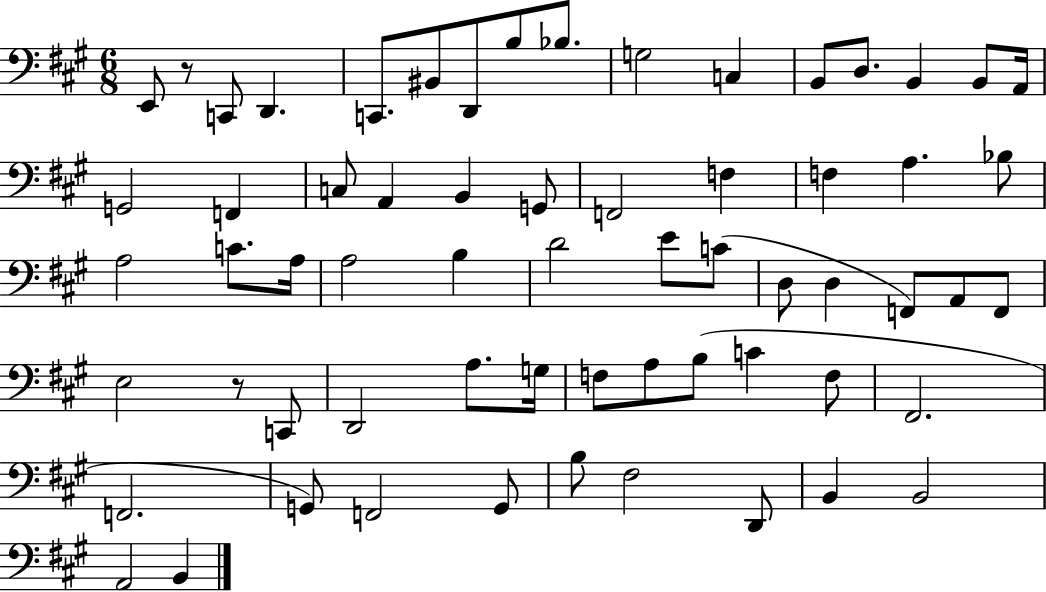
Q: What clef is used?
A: bass